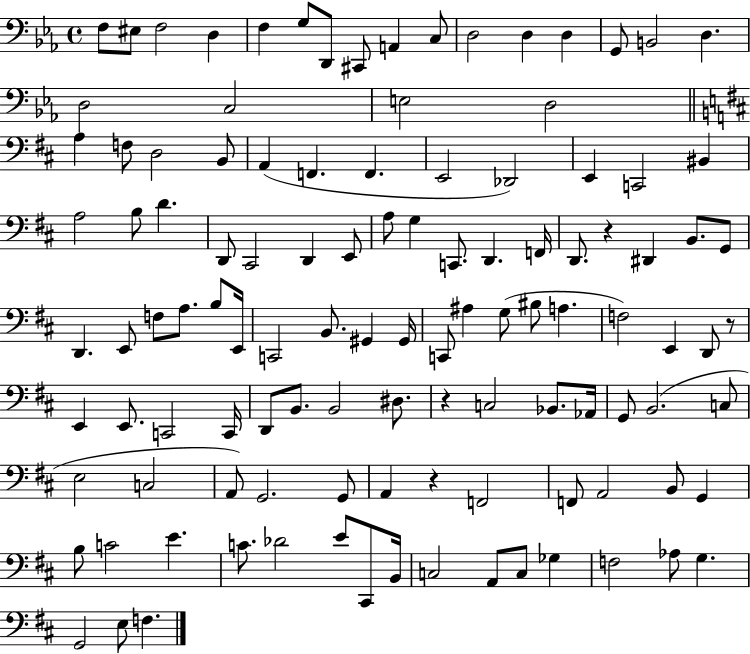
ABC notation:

X:1
T:
M:C
L:1/8
K:Eb clef=bass
F, ^E, F,4 D,2 | F,2 G, D,, ^C,, =A,,2 =C, | D,4 D,2 D,2 | G,, =B,,4 D,3 |
D,4 C,4 | =E,4 D,4 ||
K:Bm clef=bass
A,2 =F, D,4 B,, | (A,,2 =F,,3 =F,,3 | E,,4 _D,,4) | E,,2 =C,,4 ^B,,2 |
A,4 B, D3 | D,, C,,4 D,,2 E,, | A, G,2 =C,,3/2 D,,3 =F,,/2 | D,,3/2 z2 ^D,,2 B,,3/2 G,, |
D,,3 E,, =F, A,3/2 B, E,,/2 | =C,,4 B,,3/2 ^G,,2 ^G,,/2 | =C,, ^A,2 (G, ^B, =A,3 | =F,4) E,,2 D,, z |
E,,2 E,,3/2 =C,,4 =C,,/2 | D,, B,,3/2 B,,4 ^D,3/2 | z2 =C,4 _B,,3/2 _A,,/2 | G,, (B,,6 =C, |
E,4 =C,4 | A,,) G,,6 G,, | A,,2 z2 =F,,4 | =F,, A,,4 B,, G,,2 |
B, =C4 E3 | =C3/2 _D4 E ^C,, B,,/2 | =C,4 A,, =C, _G,2 | =F,4 _A, G,3 |
G,,4 E, =F,3 |]